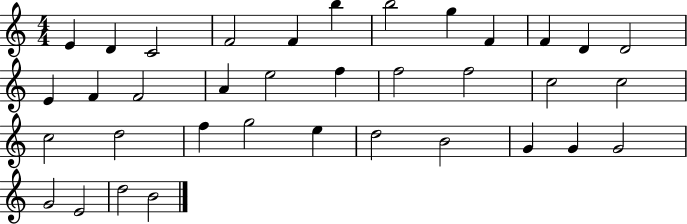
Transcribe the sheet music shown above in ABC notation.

X:1
T:
M:4/4
L:1/8
K:C
E2 D2 C4 | F4 F2 b2 | b4 g2 F2 | F2 D2 D4 |
E2 F2 F4 | A2 e4 f2 | f4 f4 | c4 c4 |
c4 d4 | f2 g4 e2 | d4 B4 | G2 G2 G4 |
G4 E4 | d4 B4 |]